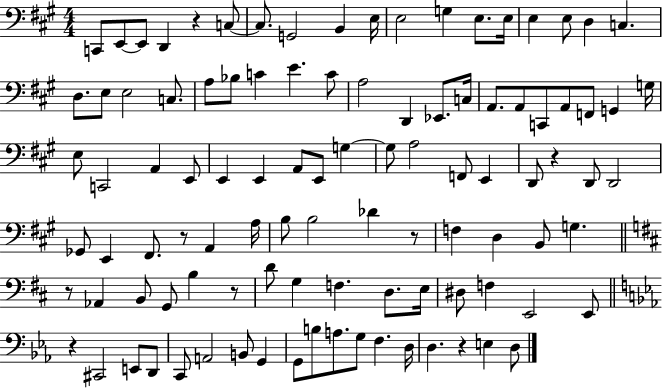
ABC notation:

X:1
T:
M:4/4
L:1/8
K:A clef=bass
=C,, E,,- E,, D,,2 z2 =C,- | =C,3/2 =G,,4 B,,2 E,/2 | E,4 =G,2 E,3/2 E,/2 | E,2 E, D,2 =C,3 |
D,3/2 E, E,4 =C,3/2 | A, _B, =C2 E3 =C | A,4 D,,2 _E,,3/2 =C,/2 | A,,3/2 A,, =C,, A,, =F,, =G,,2 =G,/2 |
E, =C,,4 A,,2 E,, | E,,2 E,,2 A,, E,, =G,2- | =G, A,4 =F,, E,,2 | D,, z2 D,, D,,4 |
_G,, E,,2 F,,3/2 z A,,2 A,/2 | B, B,4 _D2 z | =F,2 D,2 B,, =G,3 ||
K:D clef=bass
z _A,,2 B,, G,, B,2 z | D G,2 =F,3 D,3/2 E,/2 | ^D, =F,2 E,,4 E,, ||
K:Eb clef=bass
z2 ^C,,4 =E,, D,, | C,, =A,,4 =B,, G,,2 | G,, =B, =A,3/2 G, F,3 D,/2 | D,3 z2 =E,2 D, |]